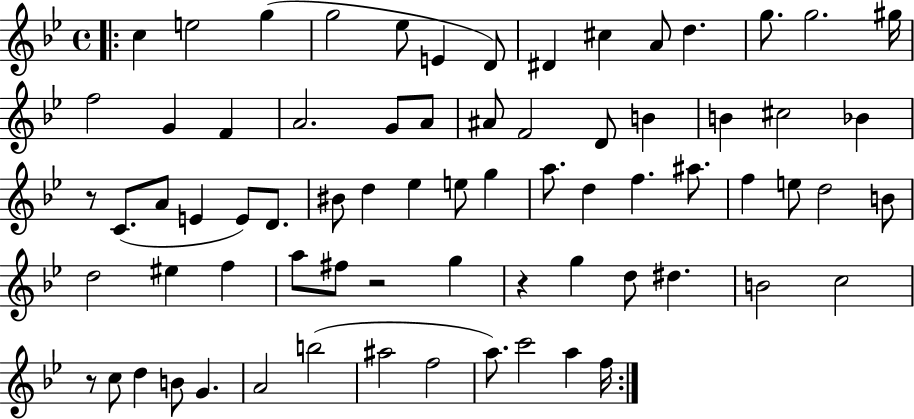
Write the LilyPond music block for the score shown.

{
  \clef treble
  \time 4/4
  \defaultTimeSignature
  \key bes \major
  \repeat volta 2 { \bar ".|:" c''4 e''2 g''4( | g''2 ees''8 e'4 d'8) | dis'4 cis''4 a'8 d''4. | g''8. g''2. gis''16 | \break f''2 g'4 f'4 | a'2. g'8 a'8 | ais'8 f'2 d'8 b'4 | b'4 cis''2 bes'4 | \break r8 c'8.( a'8 e'4 e'8) d'8. | bis'8 d''4 ees''4 e''8 g''4 | a''8. d''4 f''4. ais''8. | f''4 e''8 d''2 b'8 | \break d''2 eis''4 f''4 | a''8 fis''8 r2 g''4 | r4 g''4 d''8 dis''4. | b'2 c''2 | \break r8 c''8 d''4 b'8 g'4. | a'2 b''2( | ais''2 f''2 | a''8.) c'''2 a''4 f''16 | \break }
}